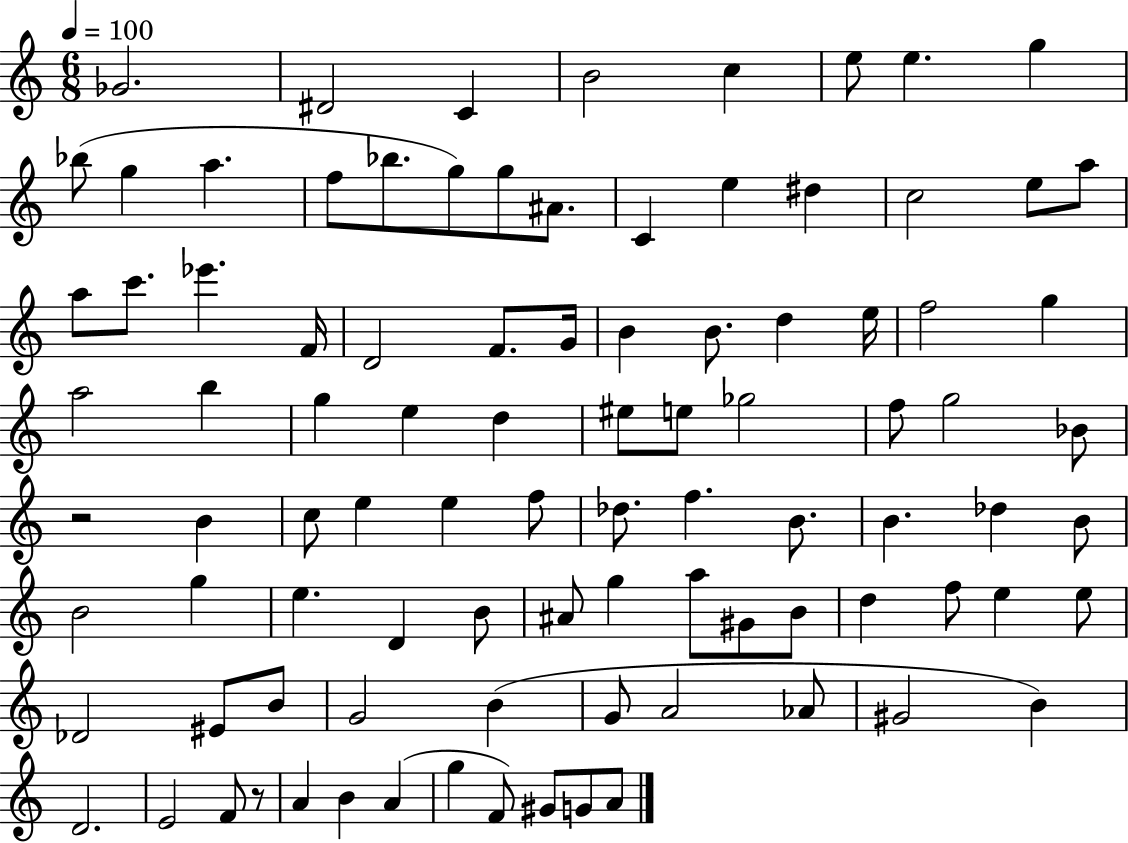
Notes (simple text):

Gb4/h. D#4/h C4/q B4/h C5/q E5/e E5/q. G5/q Bb5/e G5/q A5/q. F5/e Bb5/e. G5/e G5/e A#4/e. C4/q E5/q D#5/q C5/h E5/e A5/e A5/e C6/e. Eb6/q. F4/s D4/h F4/e. G4/s B4/q B4/e. D5/q E5/s F5/h G5/q A5/h B5/q G5/q E5/q D5/q E#5/e E5/e Gb5/h F5/e G5/h Bb4/e R/h B4/q C5/e E5/q E5/q F5/e Db5/e. F5/q. B4/e. B4/q. Db5/q B4/e B4/h G5/q E5/q. D4/q B4/e A#4/e G5/q A5/e G#4/e B4/e D5/q F5/e E5/q E5/e Db4/h E#4/e B4/e G4/h B4/q G4/e A4/h Ab4/e G#4/h B4/q D4/h. E4/h F4/e R/e A4/q B4/q A4/q G5/q F4/e G#4/e G4/e A4/e